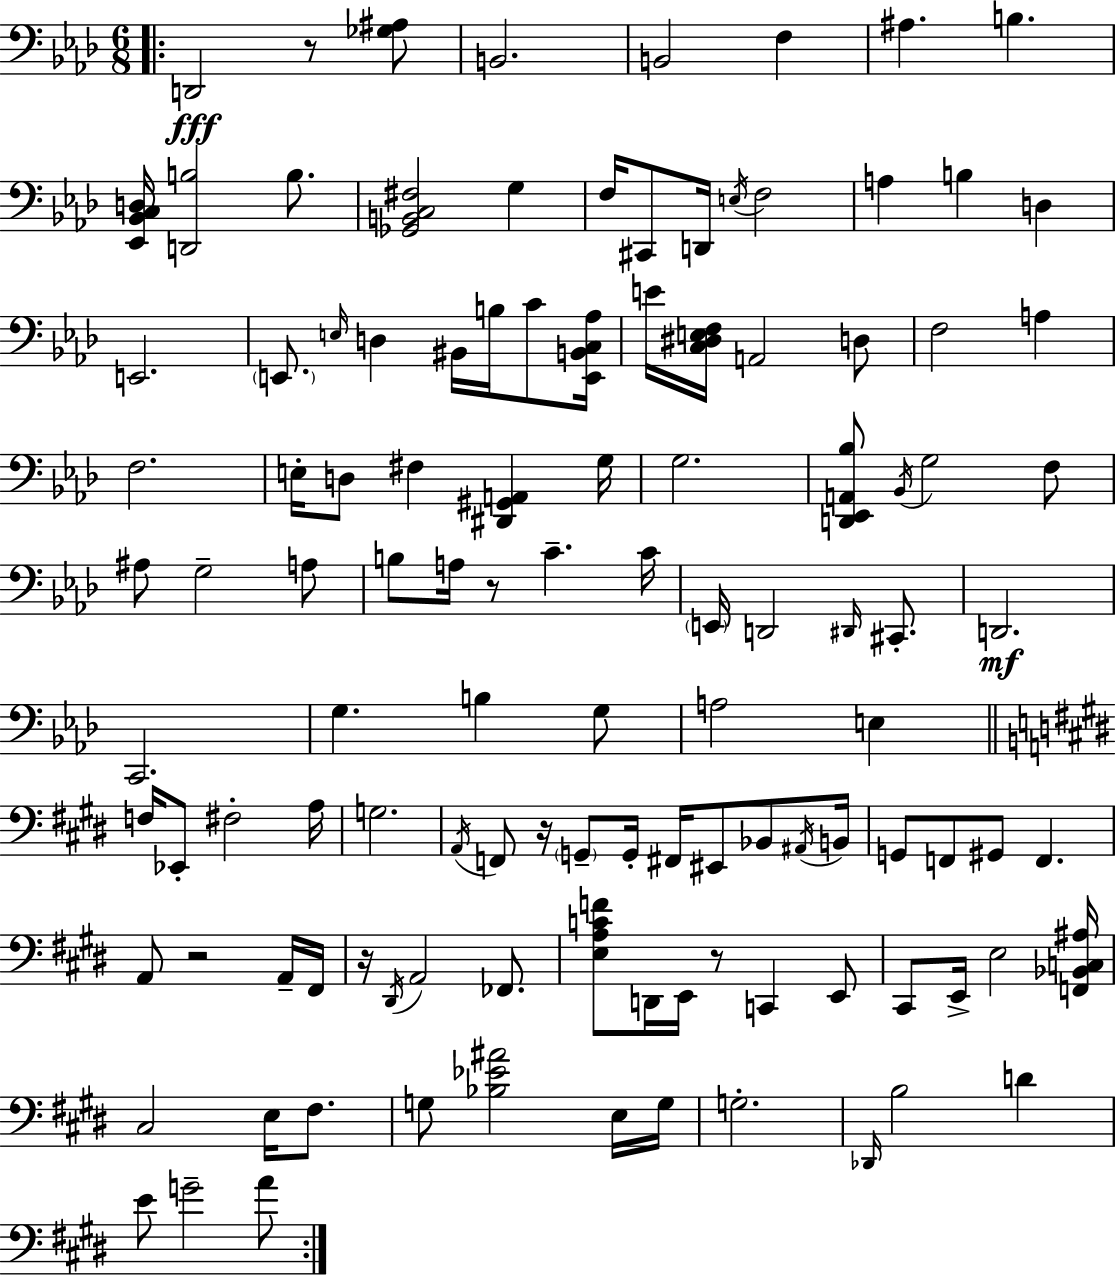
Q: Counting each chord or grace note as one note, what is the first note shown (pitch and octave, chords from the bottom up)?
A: D2